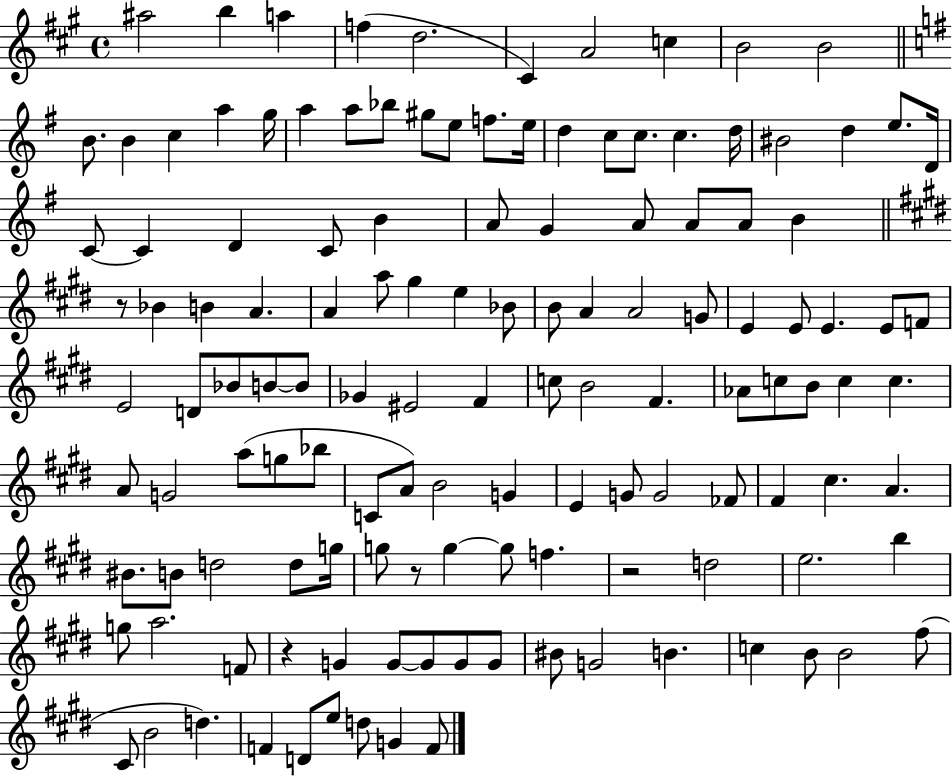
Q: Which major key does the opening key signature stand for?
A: A major